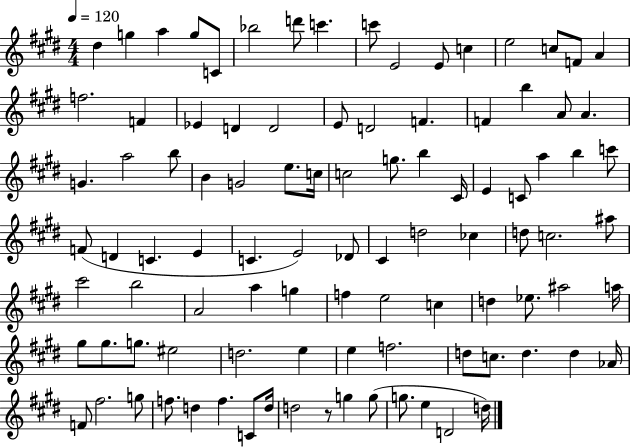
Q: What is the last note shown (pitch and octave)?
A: D5